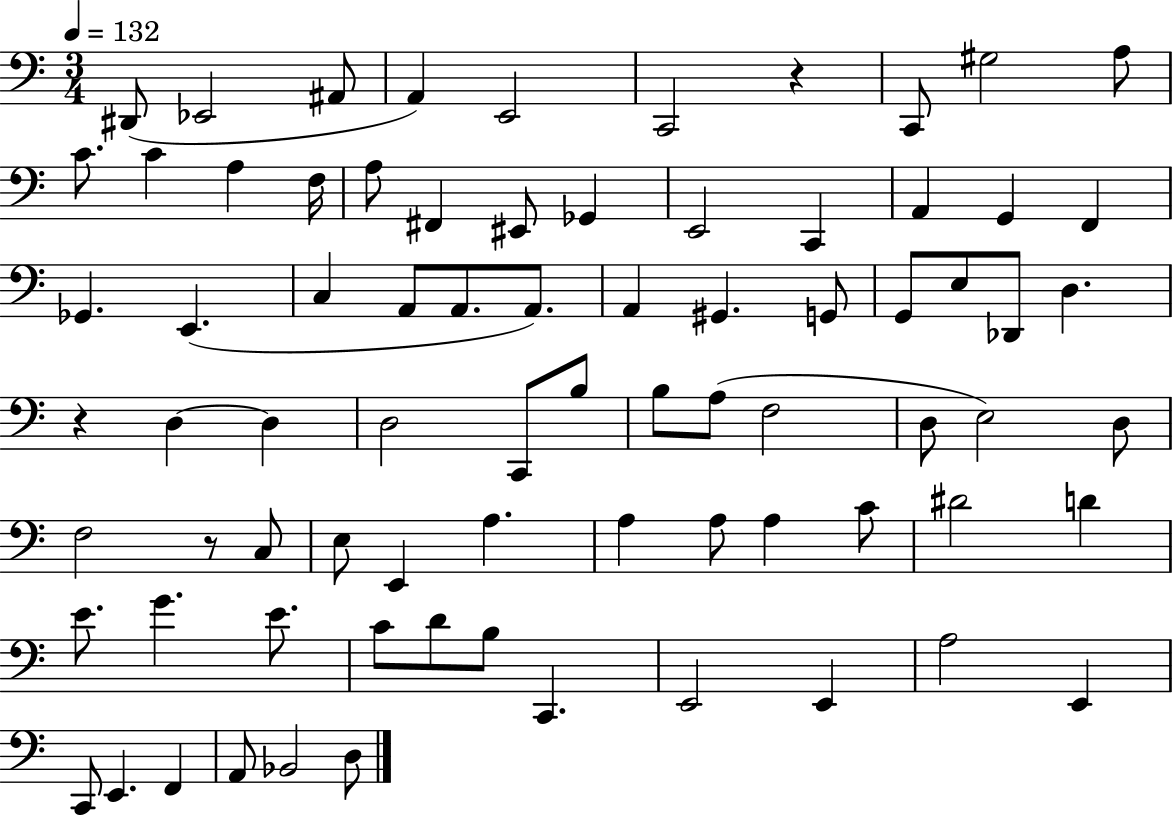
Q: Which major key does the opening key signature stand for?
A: C major